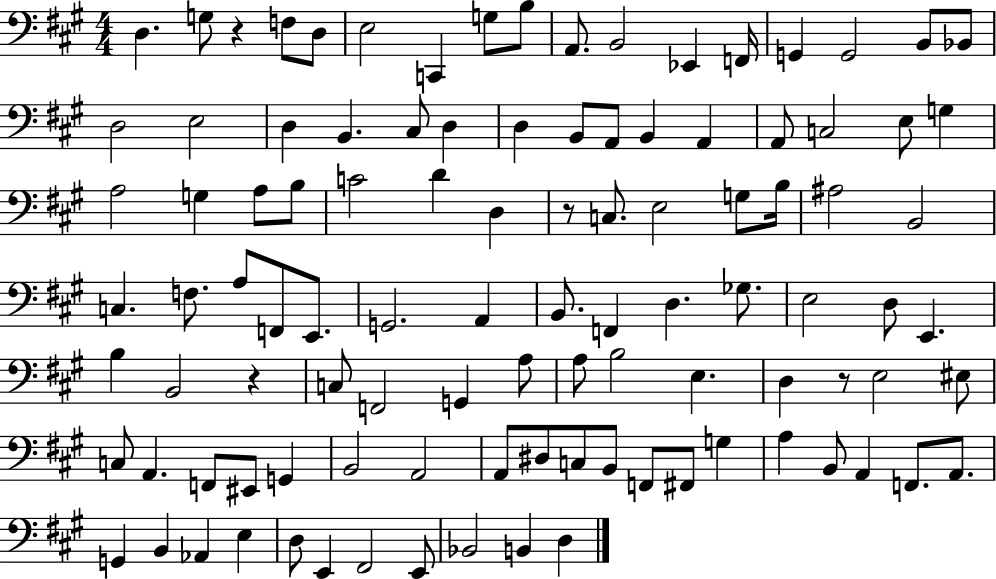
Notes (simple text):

D3/q. G3/e R/q F3/e D3/e E3/h C2/q G3/e B3/e A2/e. B2/h Eb2/q F2/s G2/q G2/h B2/e Bb2/e D3/h E3/h D3/q B2/q. C#3/e D3/q D3/q B2/e A2/e B2/q A2/q A2/e C3/h E3/e G3/q A3/h G3/q A3/e B3/e C4/h D4/q D3/q R/e C3/e. E3/h G3/e B3/s A#3/h B2/h C3/q. F3/e. A3/e F2/e E2/e. G2/h. A2/q B2/e. F2/q D3/q. Gb3/e. E3/h D3/e E2/q. B3/q B2/h R/q C3/e F2/h G2/q A3/e A3/e B3/h E3/q. D3/q R/e E3/h E#3/e C3/e A2/q. F2/e E#2/e G2/q B2/h A2/h A2/e D#3/e C3/e B2/e F2/e F#2/e G3/q A3/q B2/e A2/q F2/e. A2/e. G2/q B2/q Ab2/q E3/q D3/e E2/q F#2/h E2/e Bb2/h B2/q D3/q